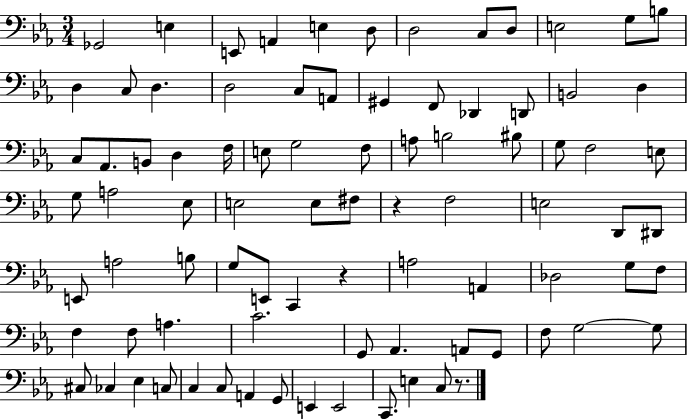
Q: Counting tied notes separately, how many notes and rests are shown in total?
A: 86